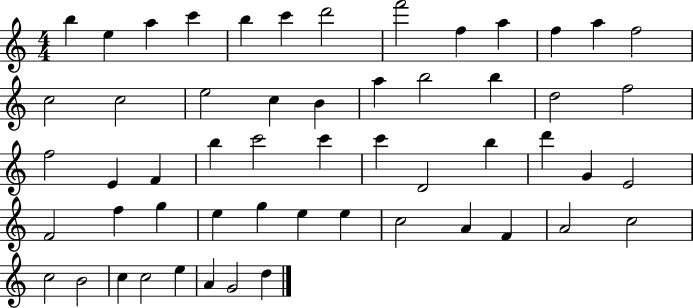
{
  \clef treble
  \numericTimeSignature
  \time 4/4
  \key c \major
  b''4 e''4 a''4 c'''4 | b''4 c'''4 d'''2 | f'''2 f''4 a''4 | f''4 a''4 f''2 | \break c''2 c''2 | e''2 c''4 b'4 | a''4 b''2 b''4 | d''2 f''2 | \break f''2 e'4 f'4 | b''4 c'''2 c'''4 | c'''4 d'2 b''4 | d'''4 g'4 e'2 | \break f'2 f''4 g''4 | e''4 g''4 e''4 e''4 | c''2 a'4 f'4 | a'2 c''2 | \break c''2 b'2 | c''4 c''2 e''4 | a'4 g'2 d''4 | \bar "|."
}